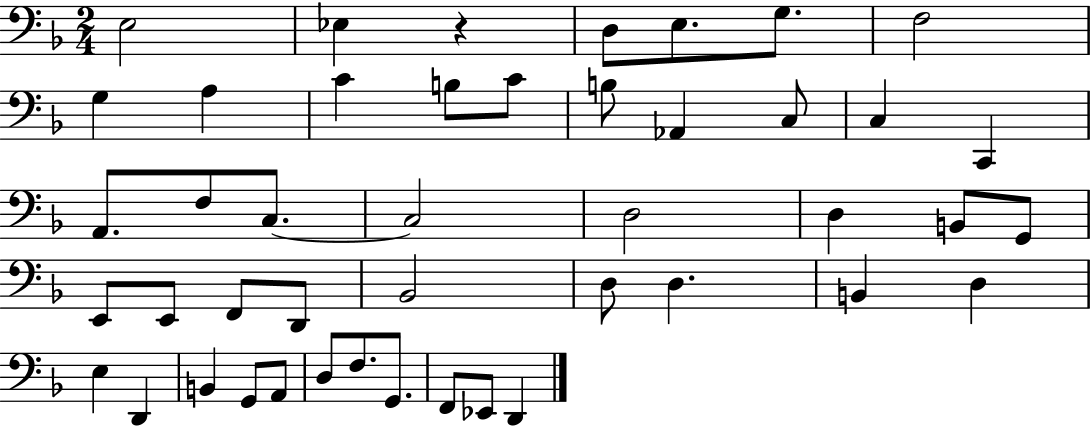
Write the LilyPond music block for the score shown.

{
  \clef bass
  \numericTimeSignature
  \time 2/4
  \key f \major
  e2 | ees4 r4 | d8 e8. g8. | f2 | \break g4 a4 | c'4 b8 c'8 | b8 aes,4 c8 | c4 c,4 | \break a,8. f8 c8.~ | c2 | d2 | d4 b,8 g,8 | \break e,8 e,8 f,8 d,8 | bes,2 | d8 d4. | b,4 d4 | \break e4 d,4 | b,4 g,8 a,8 | d8 f8. g,8. | f,8 ees,8 d,4 | \break \bar "|."
}